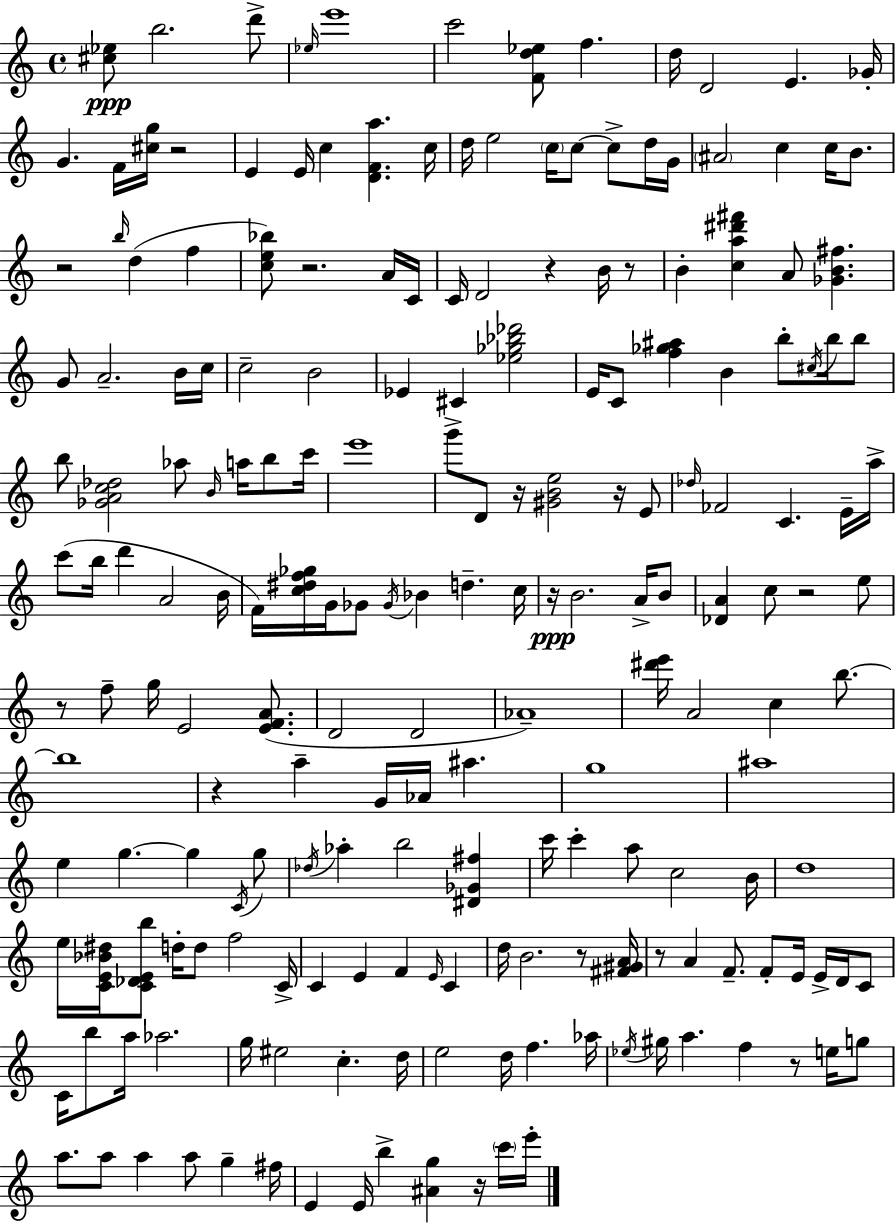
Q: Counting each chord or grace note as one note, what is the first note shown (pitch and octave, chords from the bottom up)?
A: [C#5,Eb5]